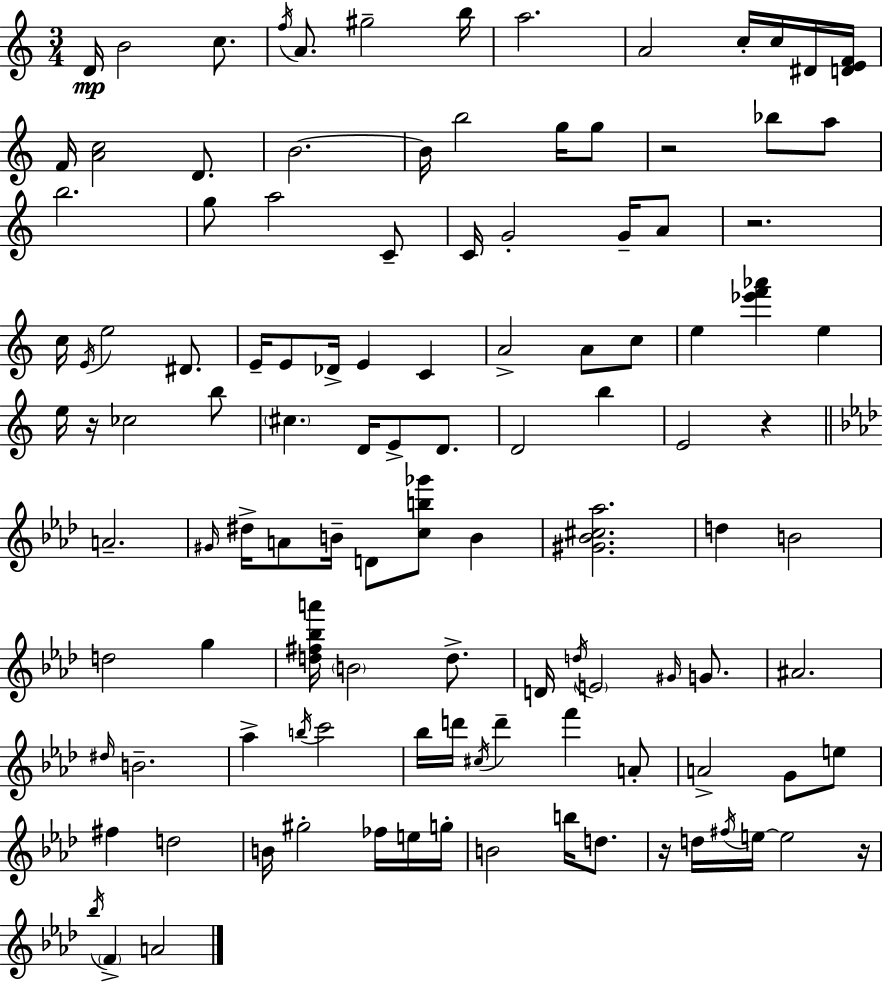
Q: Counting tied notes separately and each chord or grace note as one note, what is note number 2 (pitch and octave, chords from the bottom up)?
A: B4